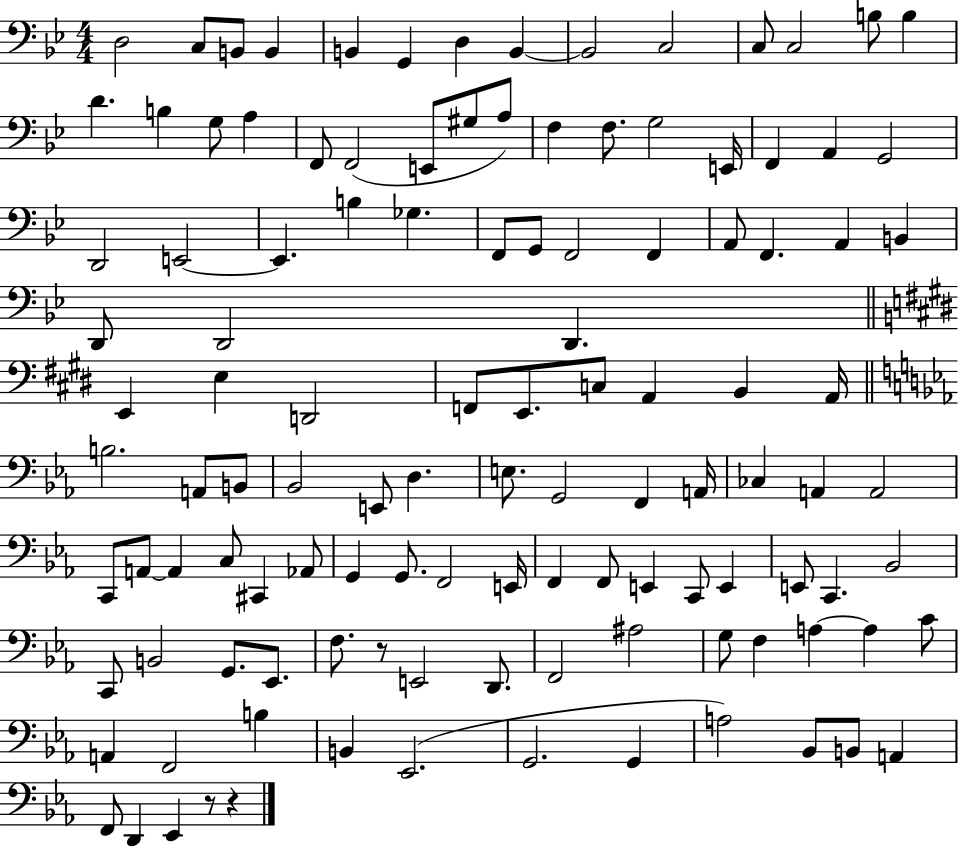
D3/h C3/e B2/e B2/q B2/q G2/q D3/q B2/q B2/h C3/h C3/e C3/h B3/e B3/q D4/q. B3/q G3/e A3/q F2/e F2/h E2/e G#3/e A3/e F3/q F3/e. G3/h E2/s F2/q A2/q G2/h D2/h E2/h E2/q. B3/q Gb3/q. F2/e G2/e F2/h F2/q A2/e F2/q. A2/q B2/q D2/e D2/h D2/q. E2/q E3/q D2/h F2/e E2/e. C3/e A2/q B2/q A2/s B3/h. A2/e B2/e Bb2/h E2/e D3/q. E3/e. G2/h F2/q A2/s Cb3/q A2/q A2/h C2/e A2/e A2/q C3/e C#2/q Ab2/e G2/q G2/e. F2/h E2/s F2/q F2/e E2/q C2/e E2/q E2/e C2/q. Bb2/h C2/e B2/h G2/e. Eb2/e. F3/e. R/e E2/h D2/e. F2/h A#3/h G3/e F3/q A3/q A3/q C4/e A2/q F2/h B3/q B2/q Eb2/h. G2/h. G2/q A3/h Bb2/e B2/e A2/q F2/e D2/q Eb2/q R/e R/q